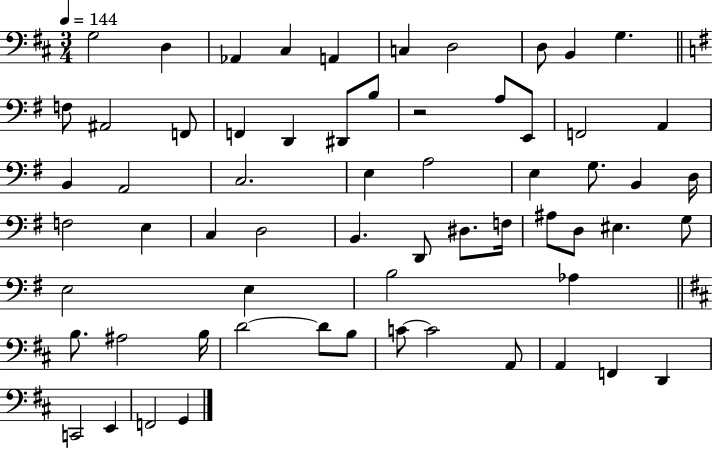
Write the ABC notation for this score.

X:1
T:
M:3/4
L:1/8
Q:1/4=144
K:D clef=bass
G,4 D,2 | _A,,2 C,2 =A,,2 | =C,2 D,4 | D, B,,2 G,3 ||
K:Em clef=bass
=F, ^A,,4 =F,, | =F,,2 D,,2 ^D,, B, | z4 A, E,, | =F,,4 A,,2 |
B,,2 A,,4 | C,6 | E,2 A,4 | E,2 G,3/2 B,,2 D,/2 |
=F,4 E,2 | C,2 D,4 | B,,3 D,, ^D,3/2 =F,/2 | ^A, D, ^E,3 G, |
E,4 E,2 | B,4 _A,2 ||
K:D clef=bass
B,3/2 ^A,4 B,/2 | D4- D B, | =C- =C4 A,, | A,,2 =F,,2 D,,2 |
=C,,4 E,,2 | =F,,4 G,,2 |]